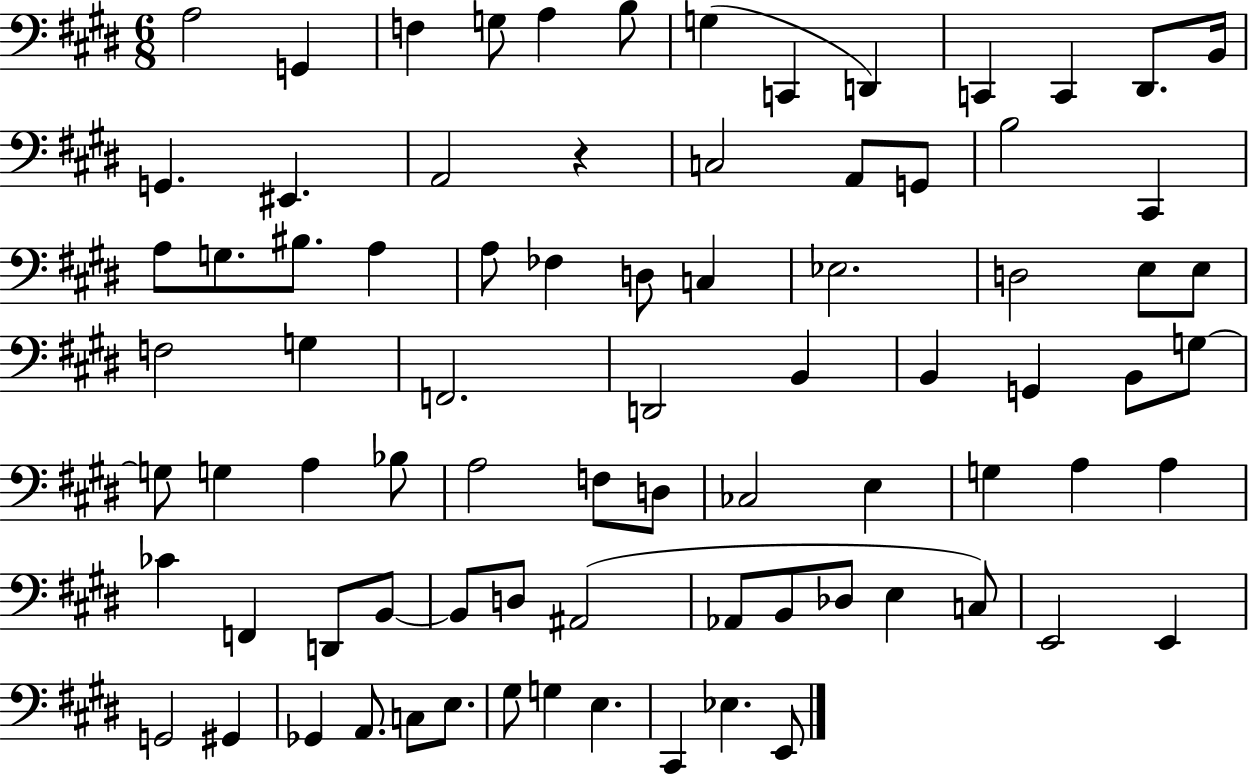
{
  \clef bass
  \numericTimeSignature
  \time 6/8
  \key e \major
  a2 g,4 | f4 g8 a4 b8 | g4( c,4 d,4) | c,4 c,4 dis,8. b,16 | \break g,4. eis,4. | a,2 r4 | c2 a,8 g,8 | b2 cis,4 | \break a8 g8. bis8. a4 | a8 fes4 d8 c4 | ees2. | d2 e8 e8 | \break f2 g4 | f,2. | d,2 b,4 | b,4 g,4 b,8 g8~ | \break g8 g4 a4 bes8 | a2 f8 d8 | ces2 e4 | g4 a4 a4 | \break ces'4 f,4 d,8 b,8~ | b,8 d8 ais,2( | aes,8 b,8 des8 e4 c8) | e,2 e,4 | \break g,2 gis,4 | ges,4 a,8. c8 e8. | gis8 g4 e4. | cis,4 ees4. e,8 | \break \bar "|."
}